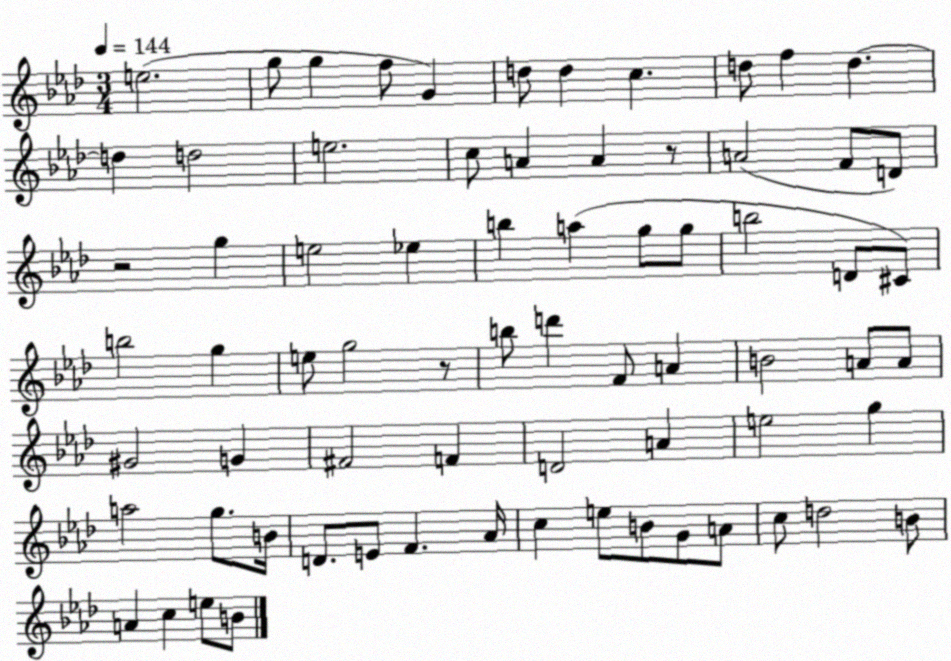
X:1
T:
M:3/4
L:1/8
Q:1/4=144
K:Ab
(=e6 | g g2 f G2) | =d =d2 c3 | =d f2 =d3- |
=d2 =d4 | =e6 | c =A2 =A2 z | (=A4 F =D) |
z4 g2 | =e4 _e2 | =b2 (=a2 g g | =b4 =D ^C) |
=b4 g2 | =e g4 z | =b =d'2 F =A2 | =B4 =A =A |
^G4 =G2 | ^F4 =F2 | =D4 =A2 | =e4 g2 |
=a4 g3/2 =B/2 | =D3/2 =E F3 A/2 | c2 =e =B G =A | c =d4 =B |
=A2 c2 =e =B |]